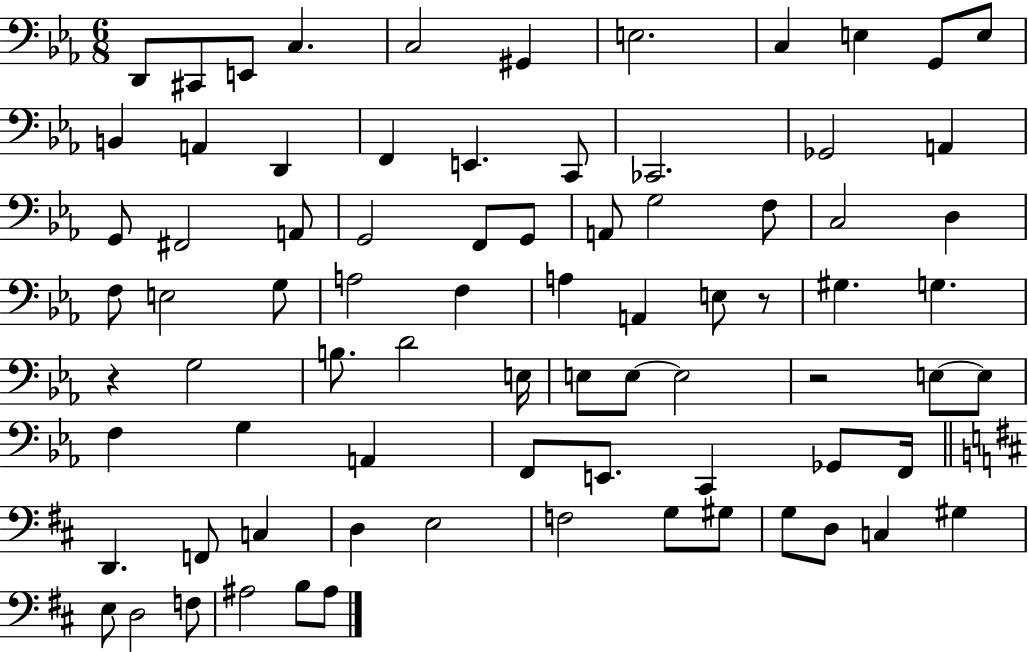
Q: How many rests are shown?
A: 3